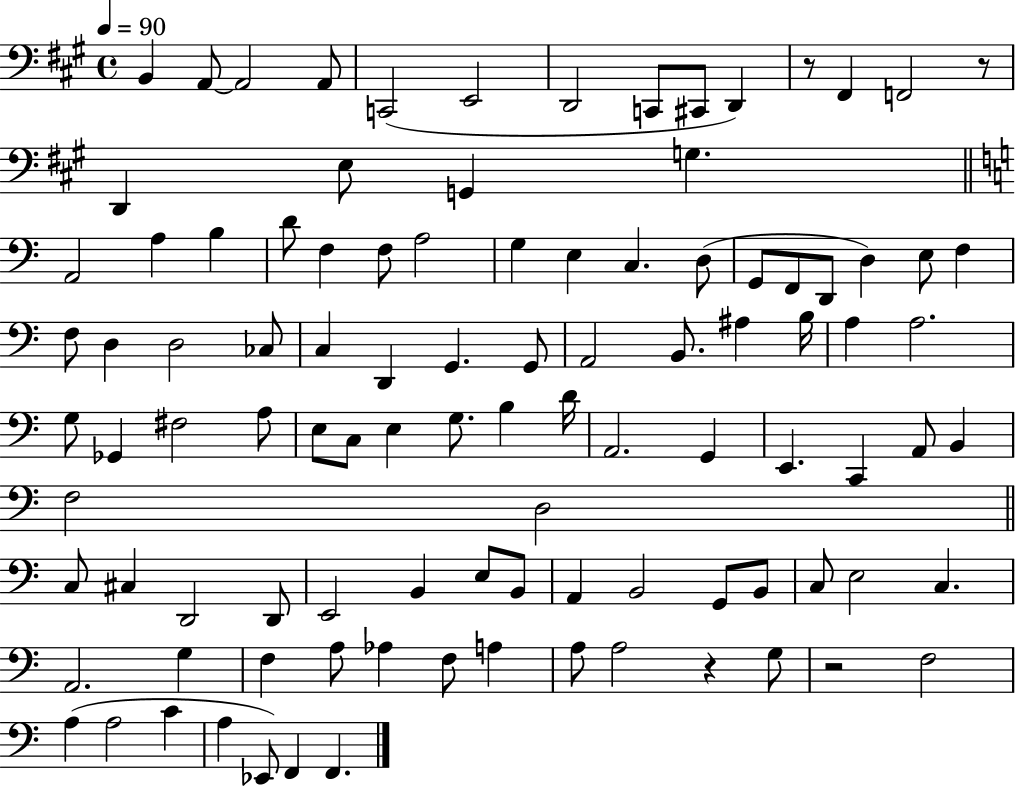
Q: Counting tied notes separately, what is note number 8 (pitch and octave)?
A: C2